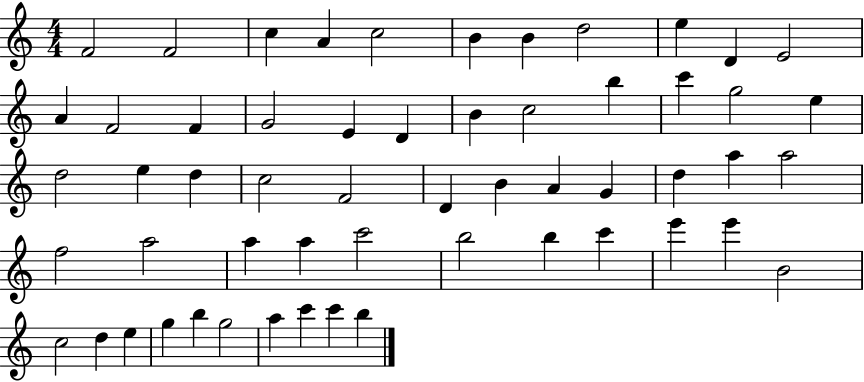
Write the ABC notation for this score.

X:1
T:
M:4/4
L:1/8
K:C
F4 F4 | c2 A2 c4 | B2 B2 d4 | e2 D2 E4 |
A2 F4 F2 | G4 E2 D2 | B2 c4 b2 | c'2 g4 e2 |
d4 e2 d2 | c4 F4 | D2 B2 A2 G2 | d2 a2 a4 |
f4 a4 | a2 a2 c'4 | b4 b2 c'2 | e'2 e'2 B4 |
c4 d2 e2 | g2 b2 g4 | a2 c'2 c'2 b2 |]